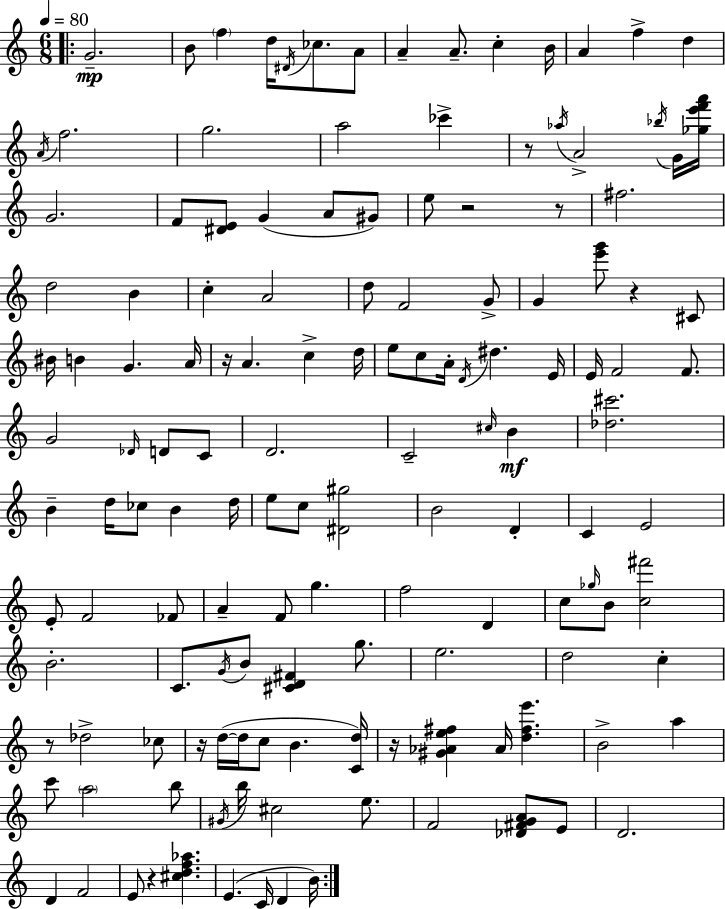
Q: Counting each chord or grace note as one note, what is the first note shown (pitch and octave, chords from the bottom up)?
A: G4